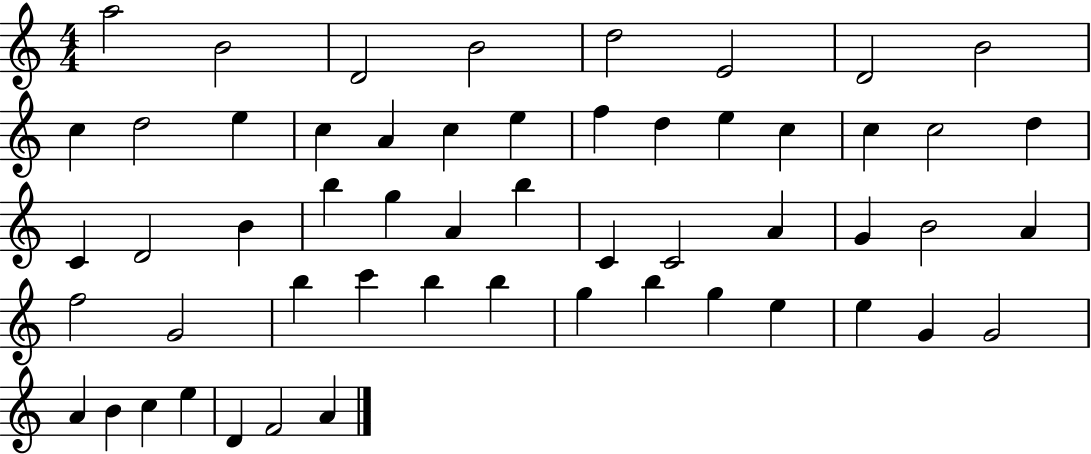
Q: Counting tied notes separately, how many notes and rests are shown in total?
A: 55